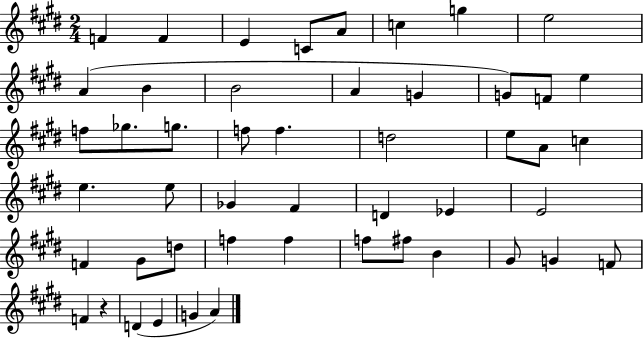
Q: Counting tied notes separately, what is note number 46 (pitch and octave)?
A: E4